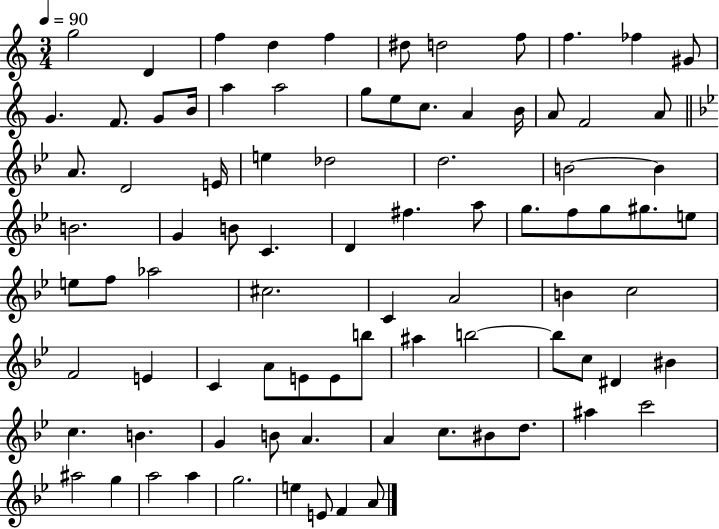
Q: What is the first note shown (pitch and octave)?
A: G5